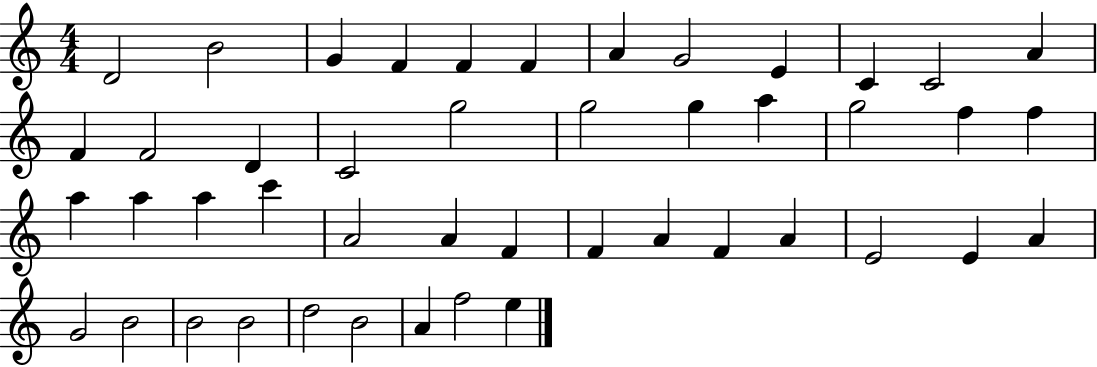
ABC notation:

X:1
T:
M:4/4
L:1/8
K:C
D4 B4 | G2 F2 F2 F2 | A2 G4 E2 | C2 C4 A2 |
F2 F4 D2 | C4 g4 | g4 g2 a2 | g4 f2 f2 |
a2 a2 a2 c'2 | A4 A2 F2 | F2 A2 F2 A2 | E4 E2 A2 |
G4 B4 | B4 B4 | d4 B4 | A2 f4 e2 |]